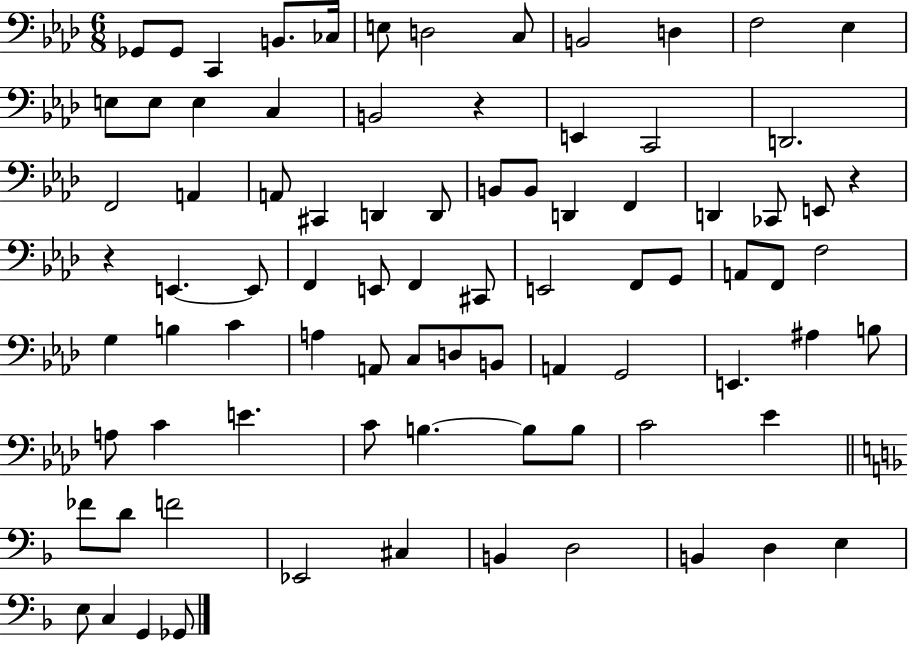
X:1
T:
M:6/8
L:1/8
K:Ab clef=bass
_G,, _G,, C,,2 =B,,3/2 _C,/2 | =E, =D,4 C, | =B,,4 =D,2 | F,4 E,2 |
=E, =E, =E,2 C,2 | =B,,4 z2 | =E,,2 C,,4 | =D,,6 |
F,,4 =A,,2 | =A,, ^C,,2 =D,,2 =D,, | =B,, =B,, =D,,2 F,,2 | =D,,2 _C,, =E,, z2 |
z2 =E,,3- =E,, | F,,2 =E,, F,,2 ^C,, | =E,,4 F,, G,, | =A,, F,, F,4 |
G,2 =B,2 C2 | =A,2 =A,, C, =D, =B,, | =A,,2 G,,4 | =E,,3 ^A,2 =B, |
=A, C2 =E3 | C =B,3- =B, =B, | C4 E2 ||
K:Dm clef=bass
_F D =F4 | _E,,4 ^C,2 | =B,,2 D,4 | =B,,2 D,2 E,2 |
E, C,2 G,,2 _G,, |]